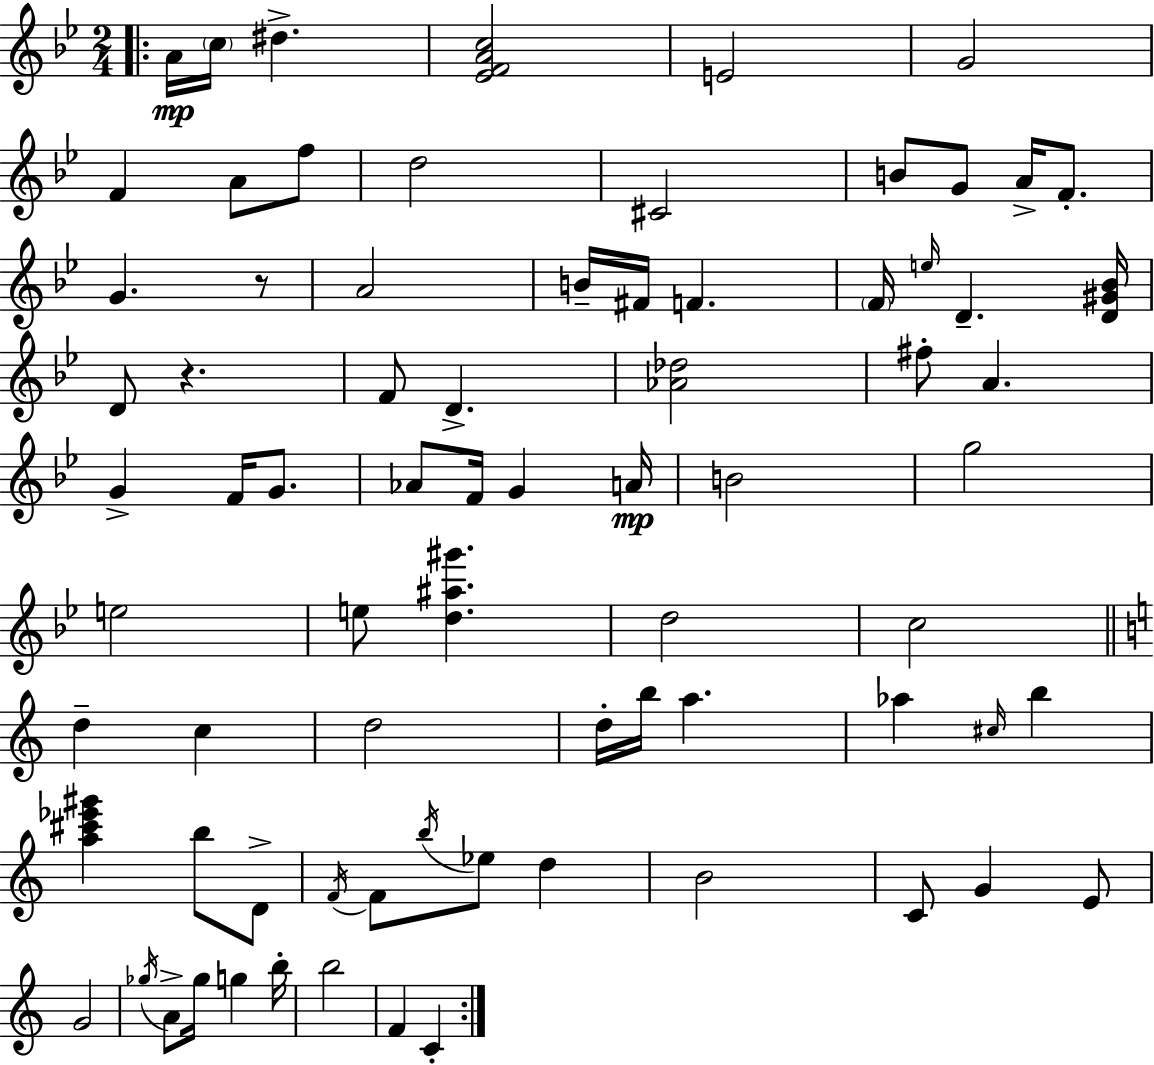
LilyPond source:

{
  \clef treble
  \numericTimeSignature
  \time 2/4
  \key bes \major
  \repeat volta 2 { \bar ".|:" a'16\mp \parenthesize c''16 dis''4.-> | <ees' f' a' c''>2 | e'2 | g'2 | \break f'4 a'8 f''8 | d''2 | cis'2 | b'8 g'8 a'16-> f'8.-. | \break g'4. r8 | a'2 | b'16-- fis'16 f'4. | \parenthesize f'16 \grace { e''16 } d'4.-- <d' gis' bes'>16 | \break d'8 r4. | f'8 d'4.-> | <aes' des''>2 | fis''8-. a'4. | \break g'4-> f'16 g'8. | aes'8 f'16 g'4 a'16\mp | b'2 | g''2 | \break e''2 | e''8 <d'' ais'' gis'''>4. | d''2 | c''2 | \break \bar "||" \break \key c \major d''4-- c''4 | d''2 | d''16-. b''16 a''4. | aes''4 \grace { cis''16 } b''4 | \break <a'' cis''' ees''' gis'''>4 b''8 d'8-> | \acciaccatura { f'16 } f'8 \acciaccatura { b''16 } ees''8 d''4 | b'2 | c'8 g'4 e'8 | \break g'2 | \acciaccatura { ges''16 } a'8-> ges''16 g''4 b''16-. | b''2 | f'4 c'4-. | \break }
}